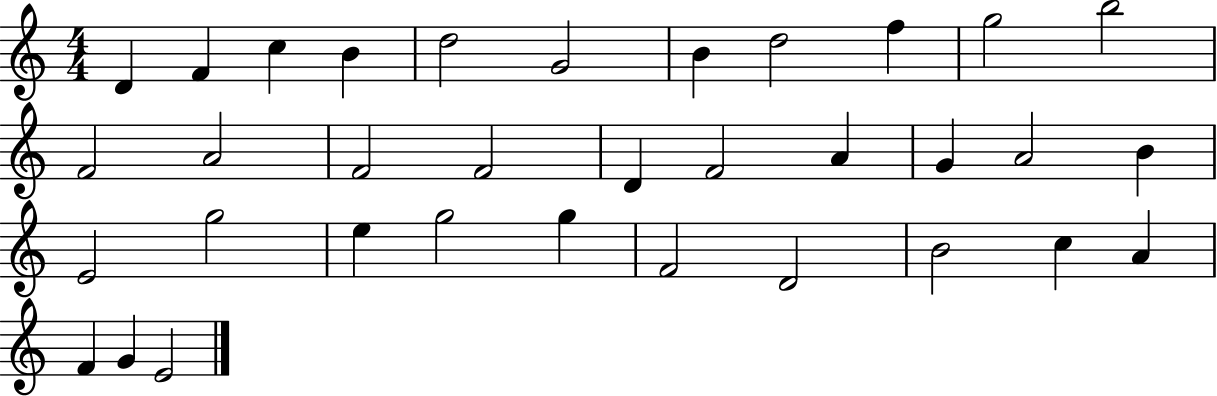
D4/q F4/q C5/q B4/q D5/h G4/h B4/q D5/h F5/q G5/h B5/h F4/h A4/h F4/h F4/h D4/q F4/h A4/q G4/q A4/h B4/q E4/h G5/h E5/q G5/h G5/q F4/h D4/h B4/h C5/q A4/q F4/q G4/q E4/h